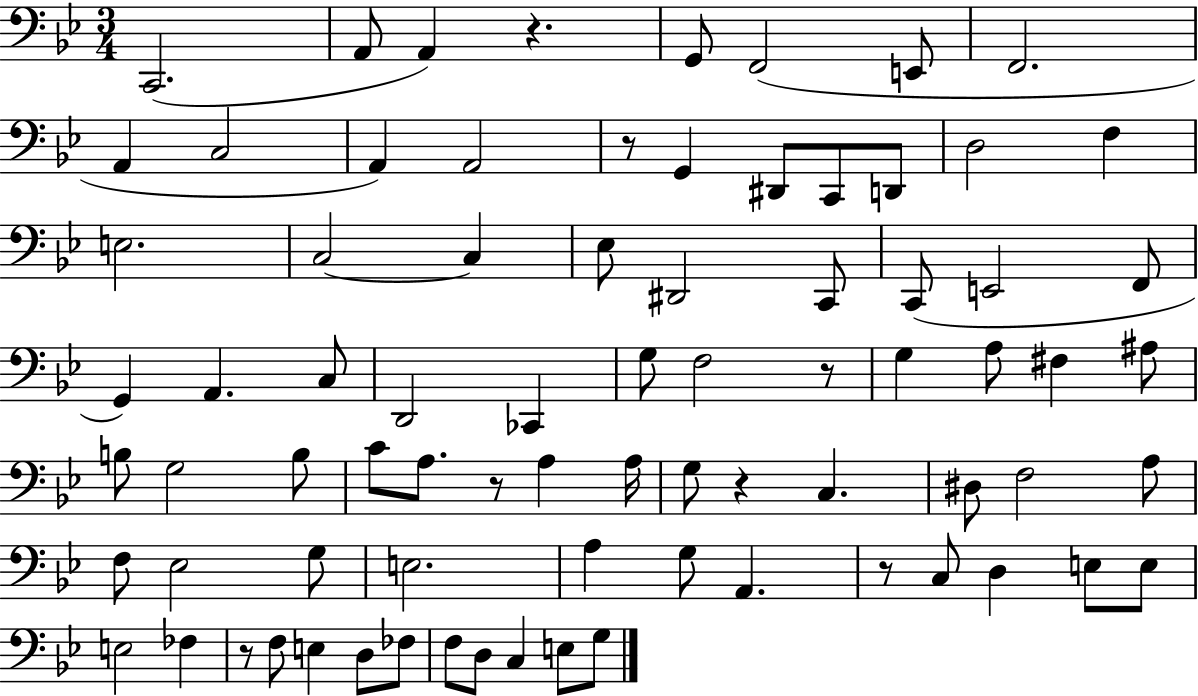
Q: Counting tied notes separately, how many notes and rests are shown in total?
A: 78